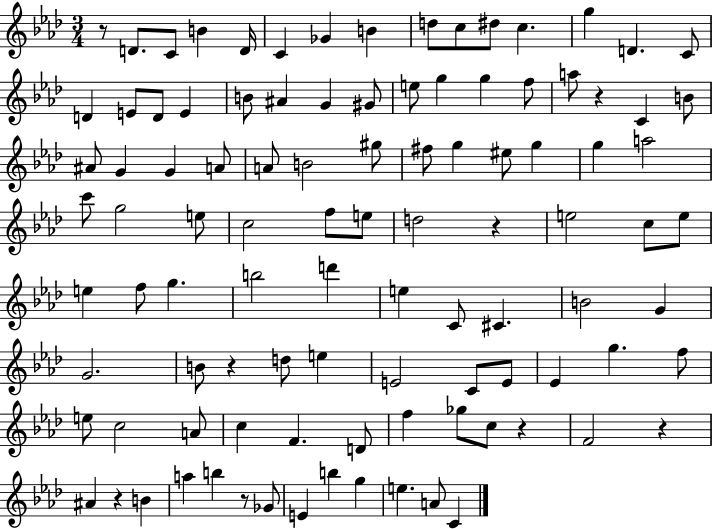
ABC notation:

X:1
T:
M:3/4
L:1/8
K:Ab
z =D3/2 C =B2 =D/2 | C2 _G2 =B2 | =d c ^d c3 | g2 =D3 C |
=D2 =E =D =E2 | =B ^A2 G2 ^G | =e g2 g2 f | =a z2 C2 =B |
^A G2 G2 =A | =A =B4 ^g | ^f g2 ^e g2 | g2 =a4 |
c' g4 =e | c4 f =e | =d4 z2 | =e4 c =e |
=e2 f g3 | =b4 =d'2 | =e2 C ^C3 | =B4 G2 |
G6 | =B z2 =d =e2 | =E4 C =E | E2 g3 f |
=e c4 =A | c2 F3 =D | f2 _g c z2 | F4 z2 |
^A2 z2 =B2 | =a2 =b2 z _G | =E2 =b2 g2 | =e3 =A C2 |]